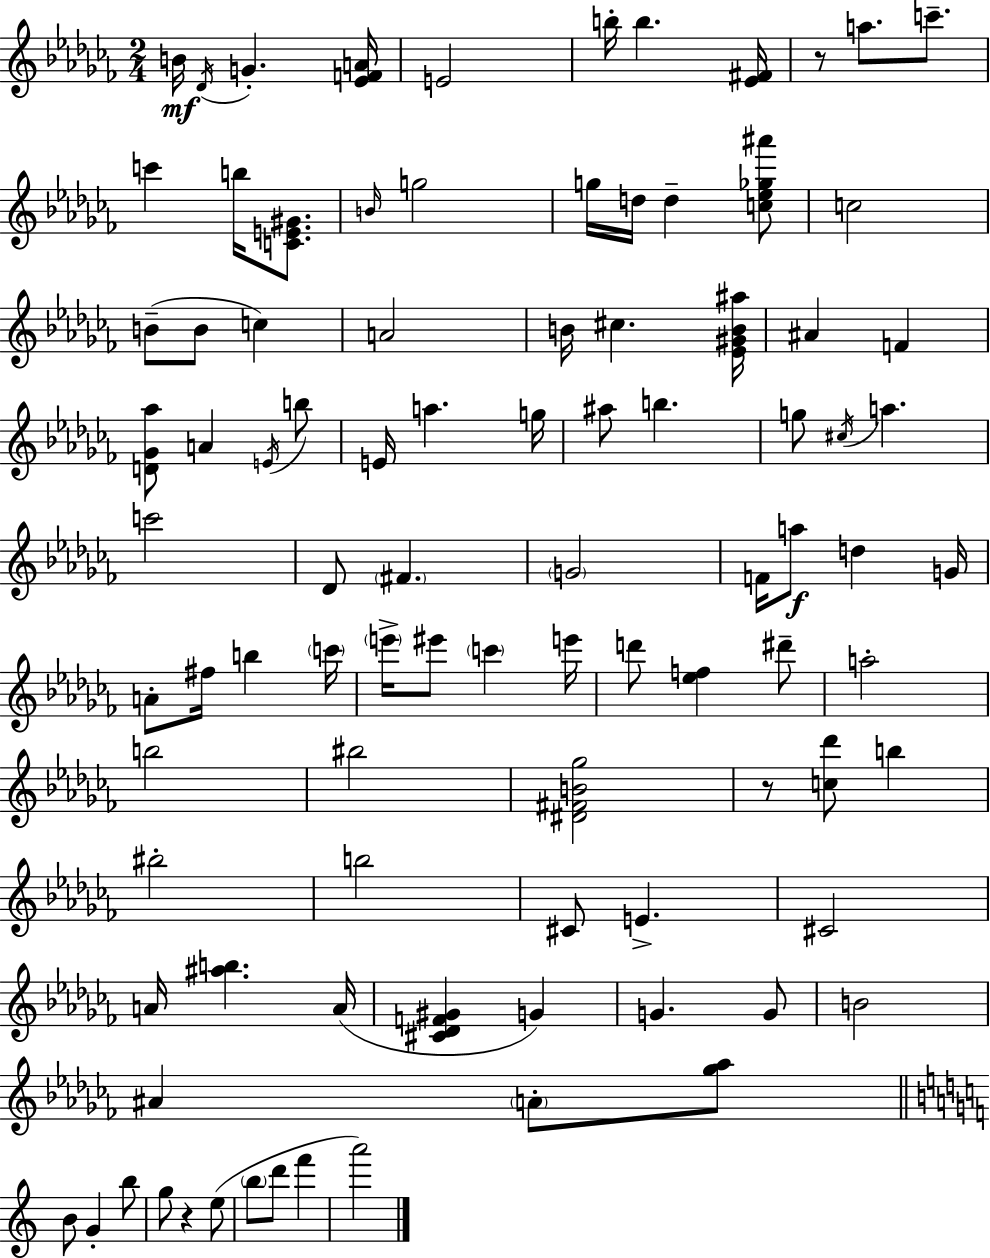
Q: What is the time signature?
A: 2/4